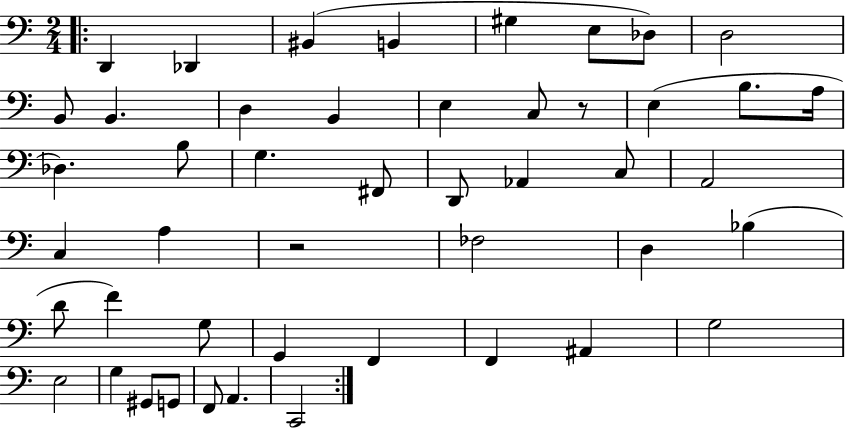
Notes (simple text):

D2/q Db2/q B#2/q B2/q G#3/q E3/e Db3/e D3/h B2/e B2/q. D3/q B2/q E3/q C3/e R/e E3/q B3/e. A3/s Db3/q. B3/e G3/q. F#2/e D2/e Ab2/q C3/e A2/h C3/q A3/q R/h Fb3/h D3/q Bb3/q D4/e F4/q G3/e G2/q F2/q F2/q A#2/q G3/h E3/h G3/q G#2/e G2/e F2/e A2/q. C2/h